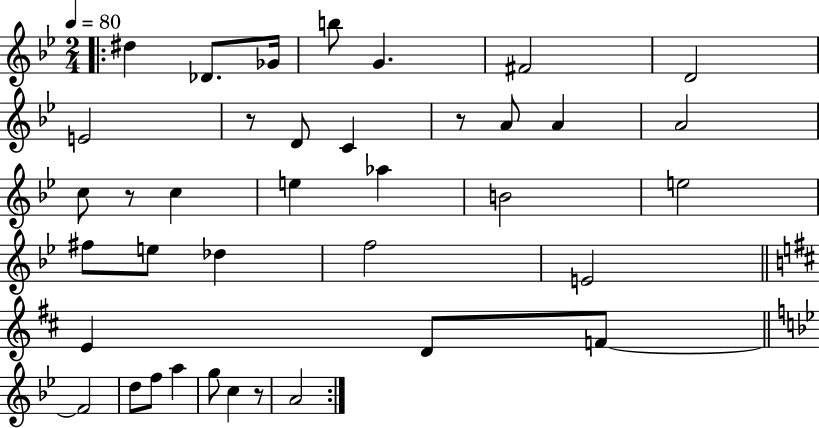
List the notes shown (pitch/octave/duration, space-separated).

D#5/q Db4/e. Gb4/s B5/e G4/q. F#4/h D4/h E4/h R/e D4/e C4/q R/e A4/e A4/q A4/h C5/e R/e C5/q E5/q Ab5/q B4/h E5/h F#5/e E5/e Db5/q F5/h E4/h E4/q D4/e F4/e F4/h D5/e F5/e A5/q G5/e C5/q R/e A4/h